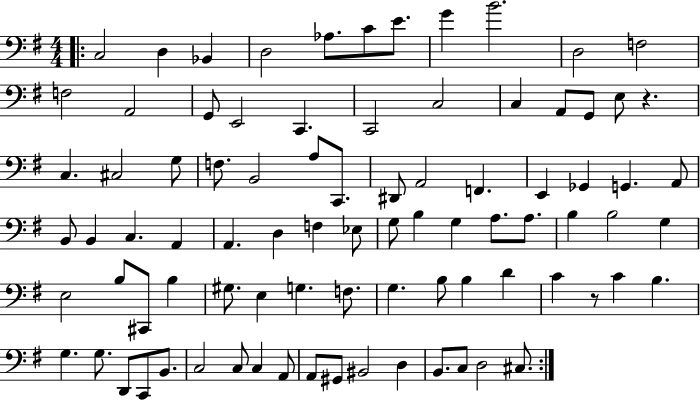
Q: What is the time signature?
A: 4/4